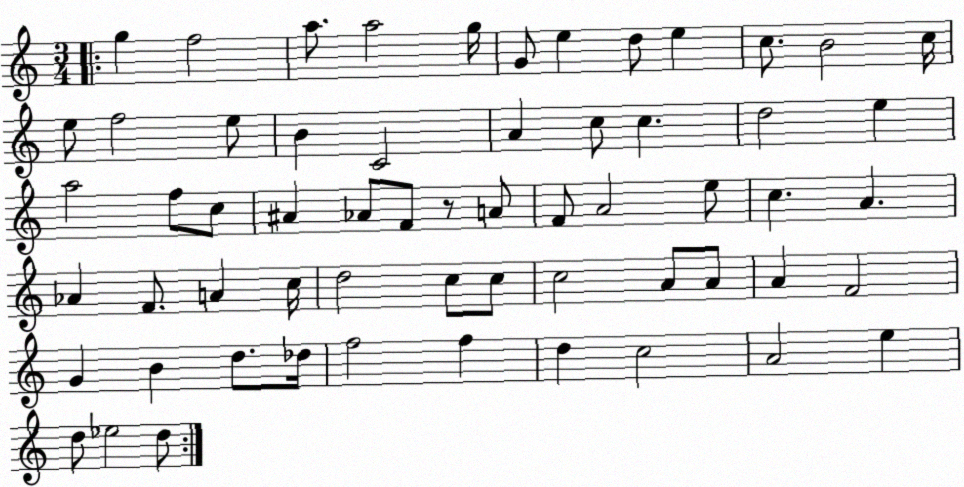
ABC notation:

X:1
T:
M:3/4
L:1/8
K:C
|: g2 f4 | a3/2 a4 g/2 | G e2 d e2 | c3/2 B4 c/2 |
e f4 e | B2 C4 | A2 c c3 | d4 e2 |
a4 f c | ^A2 _A F z =A | F A4 e | c3 A3 |
_A2 F3/2 =A2 c/2 | d4 c c | c4 A A | A2 F4 |
G2 B2 d3/2 _d/2 | f4 f2 | d2 c4 | A4 e2 |
d _e4 d :|